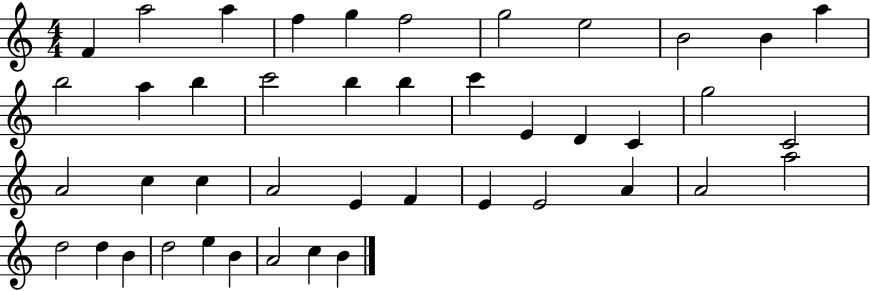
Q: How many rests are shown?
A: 0